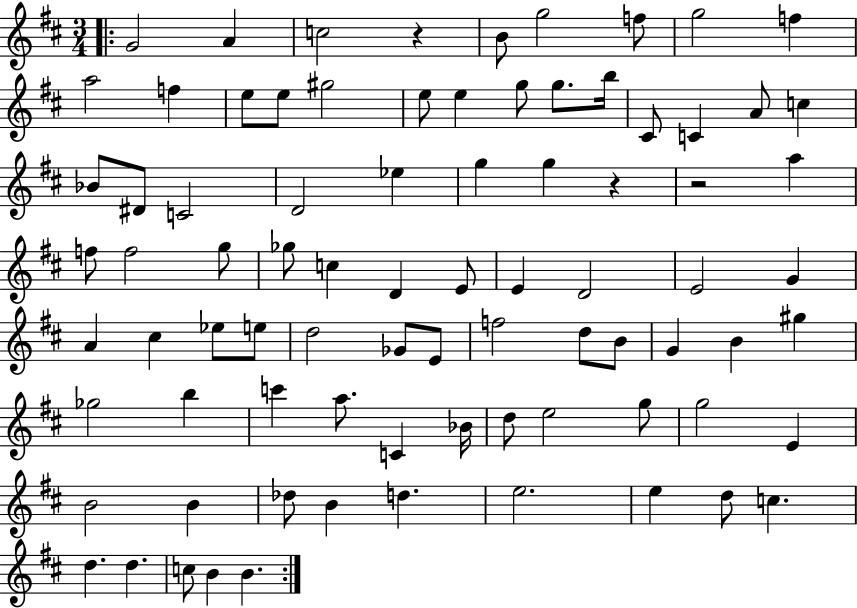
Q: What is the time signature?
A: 3/4